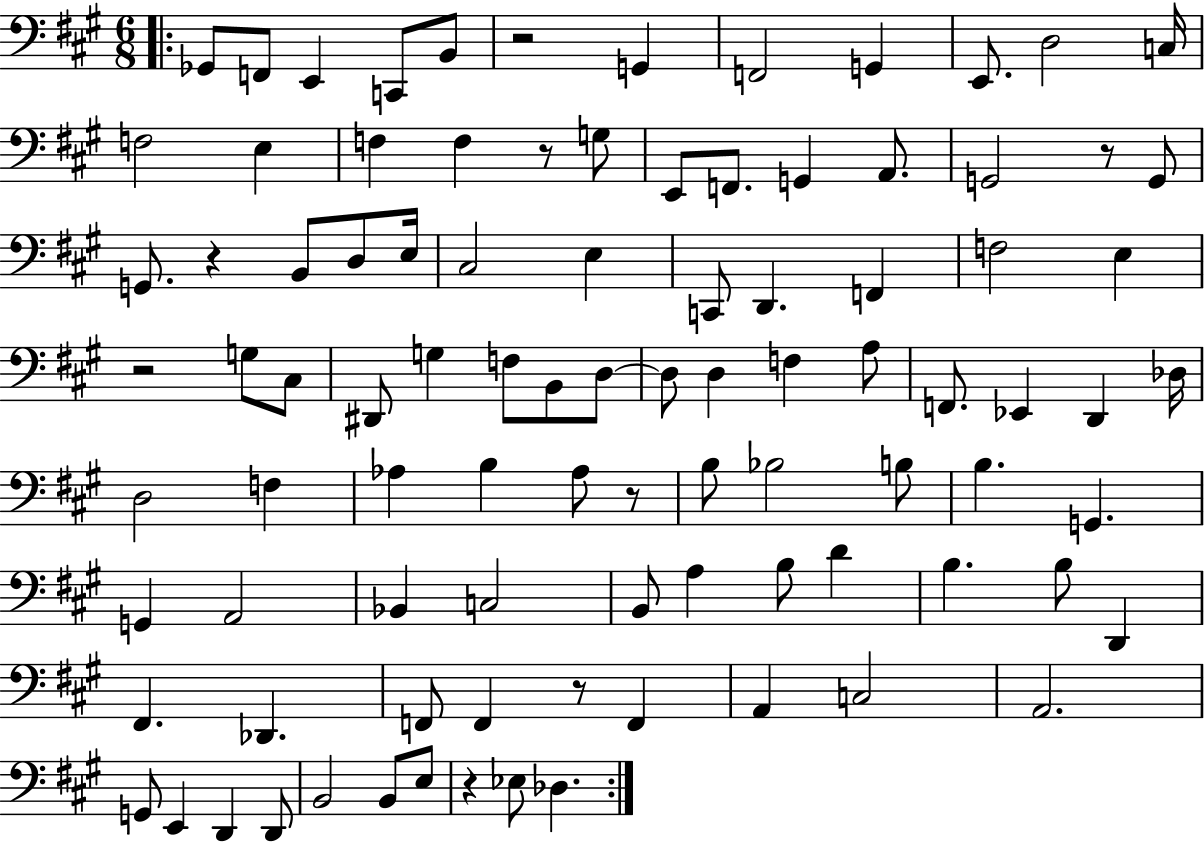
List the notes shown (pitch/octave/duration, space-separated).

Gb2/e F2/e E2/q C2/e B2/e R/h G2/q F2/h G2/q E2/e. D3/h C3/s F3/h E3/q F3/q F3/q R/e G3/e E2/e F2/e. G2/q A2/e. G2/h R/e G2/e G2/e. R/q B2/e D3/e E3/s C#3/h E3/q C2/e D2/q. F2/q F3/h E3/q R/h G3/e C#3/e D#2/e G3/q F3/e B2/e D3/e D3/e D3/q F3/q A3/e F2/e. Eb2/q D2/q Db3/s D3/h F3/q Ab3/q B3/q Ab3/e R/e B3/e Bb3/h B3/e B3/q. G2/q. G2/q A2/h Bb2/q C3/h B2/e A3/q B3/e D4/q B3/q. B3/e D2/q F#2/q. Db2/q. F2/e F2/q R/e F2/q A2/q C3/h A2/h. G2/e E2/q D2/q D2/e B2/h B2/e E3/e R/q Eb3/e Db3/q.